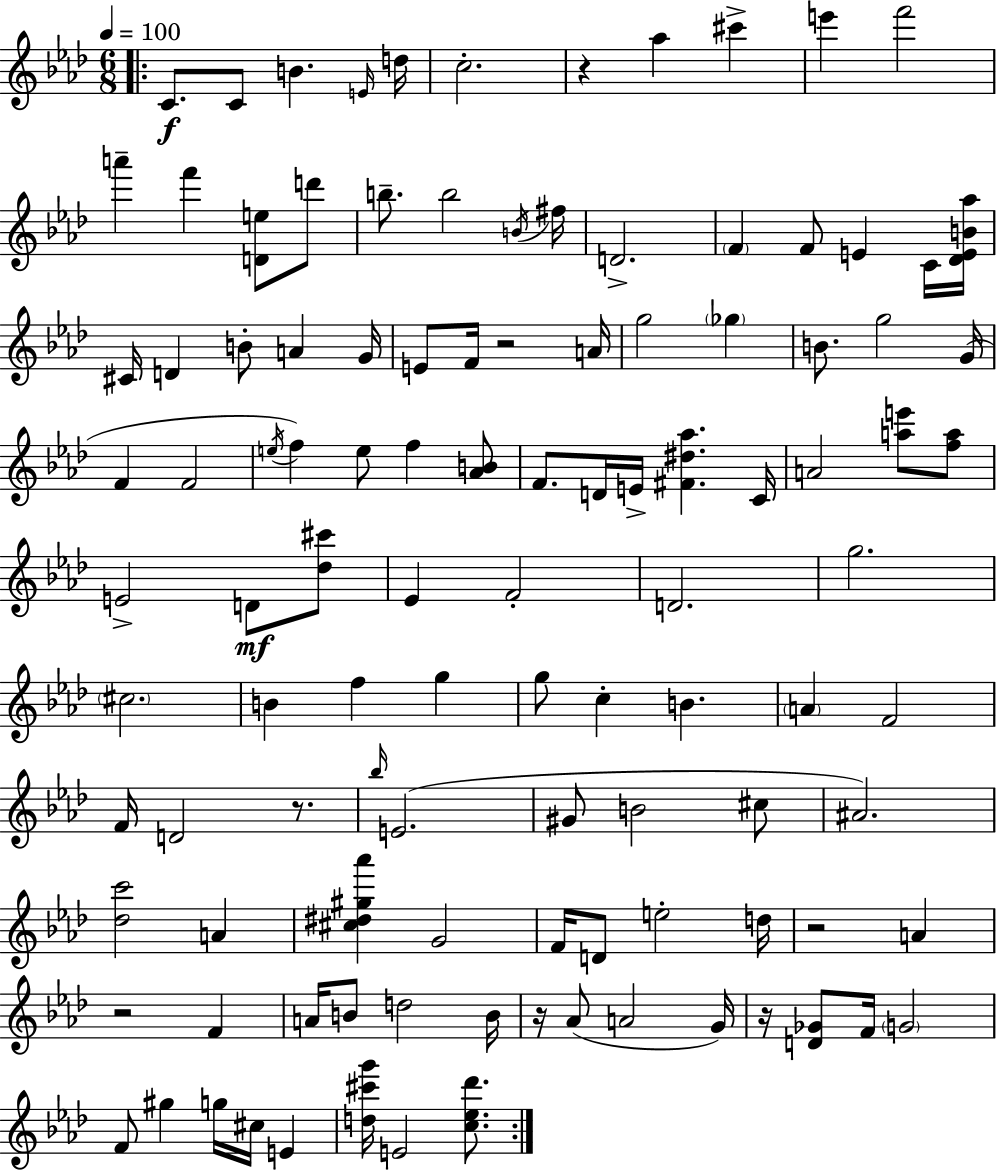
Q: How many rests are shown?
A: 7